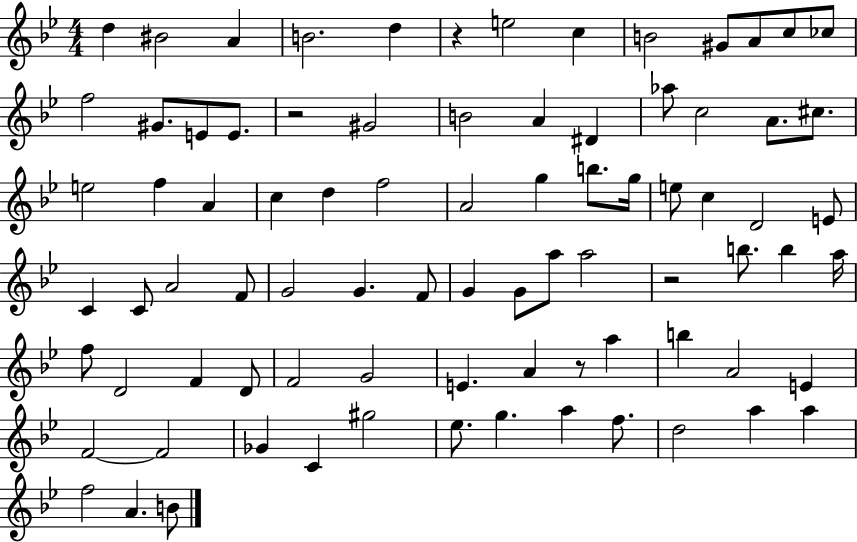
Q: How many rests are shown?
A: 4